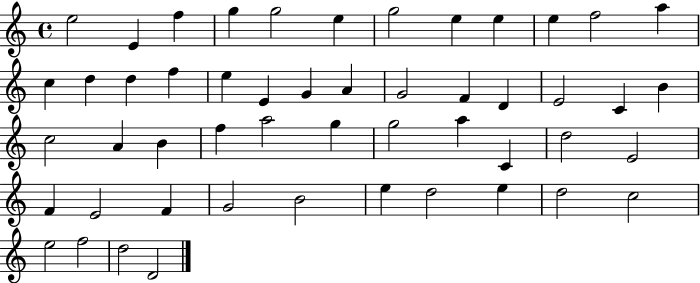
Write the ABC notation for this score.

X:1
T:
M:C
L:1/8
K:C
e4 E2 f2 | g2 g4 e2 | g4 e2 e2 | e2 f4 a2 |
c2 d2 d2 f2 | e2 E2 G2 A2 | G4 F2 D2 | E4 C2 B2 |
c4 A2 B2 | f2 a4 g2 | g4 a2 C2 | d4 E4 |
F2 E4 F2 | G4 B4 | e2 d4 e2 | d4 c4 |
e4 f4 | d4 D4 |]